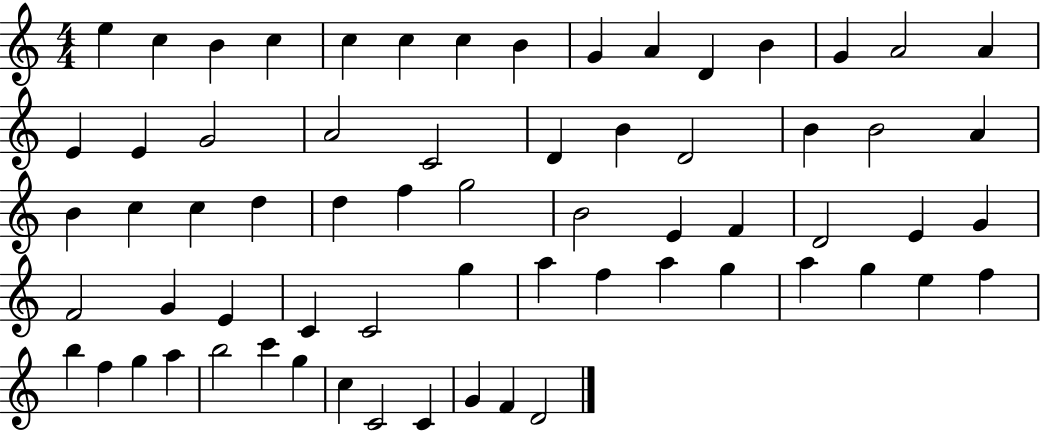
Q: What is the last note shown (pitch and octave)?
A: D4